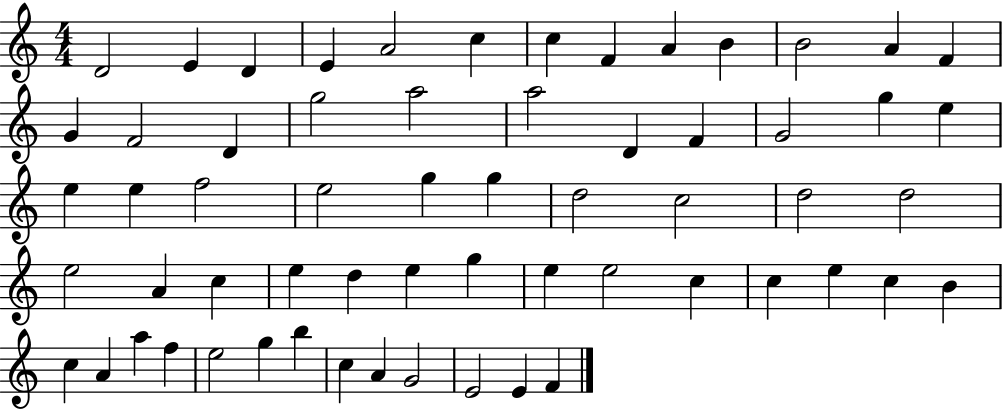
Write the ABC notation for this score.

X:1
T:
M:4/4
L:1/8
K:C
D4 E2 D2 | E2 A4 c2 | c2 F2 A2 B2 | B4 A2 F2 |
G2 F4 D2 | g4 a4 | a4 D2 F2 | G4 g2 e2 |
e2 e2 f4 | e4 g2 g2 | d4 c4 | d4 d4 |
e4 A2 c2 | e2 d2 e2 g2 | e2 e4 c2 | c2 e2 c2 B2 |
c2 A2 a2 f2 | e4 g2 b2 | c2 A2 G4 | E4 E2 F2 |]